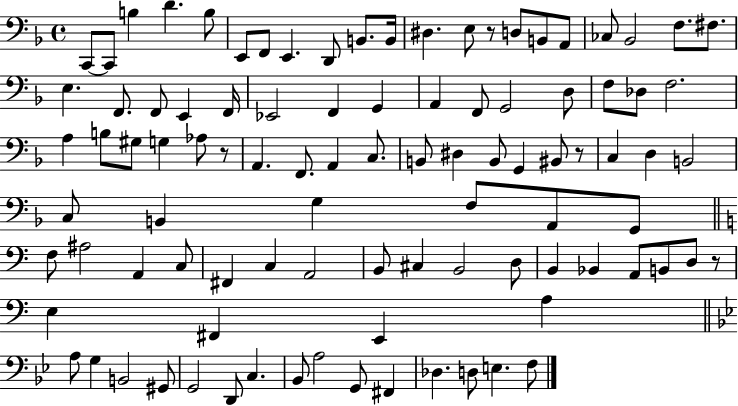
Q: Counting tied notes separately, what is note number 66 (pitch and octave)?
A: B2